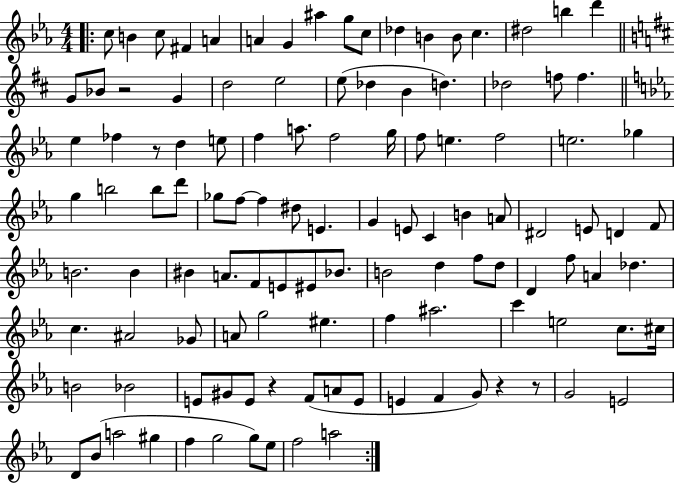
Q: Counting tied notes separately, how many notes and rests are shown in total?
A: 116